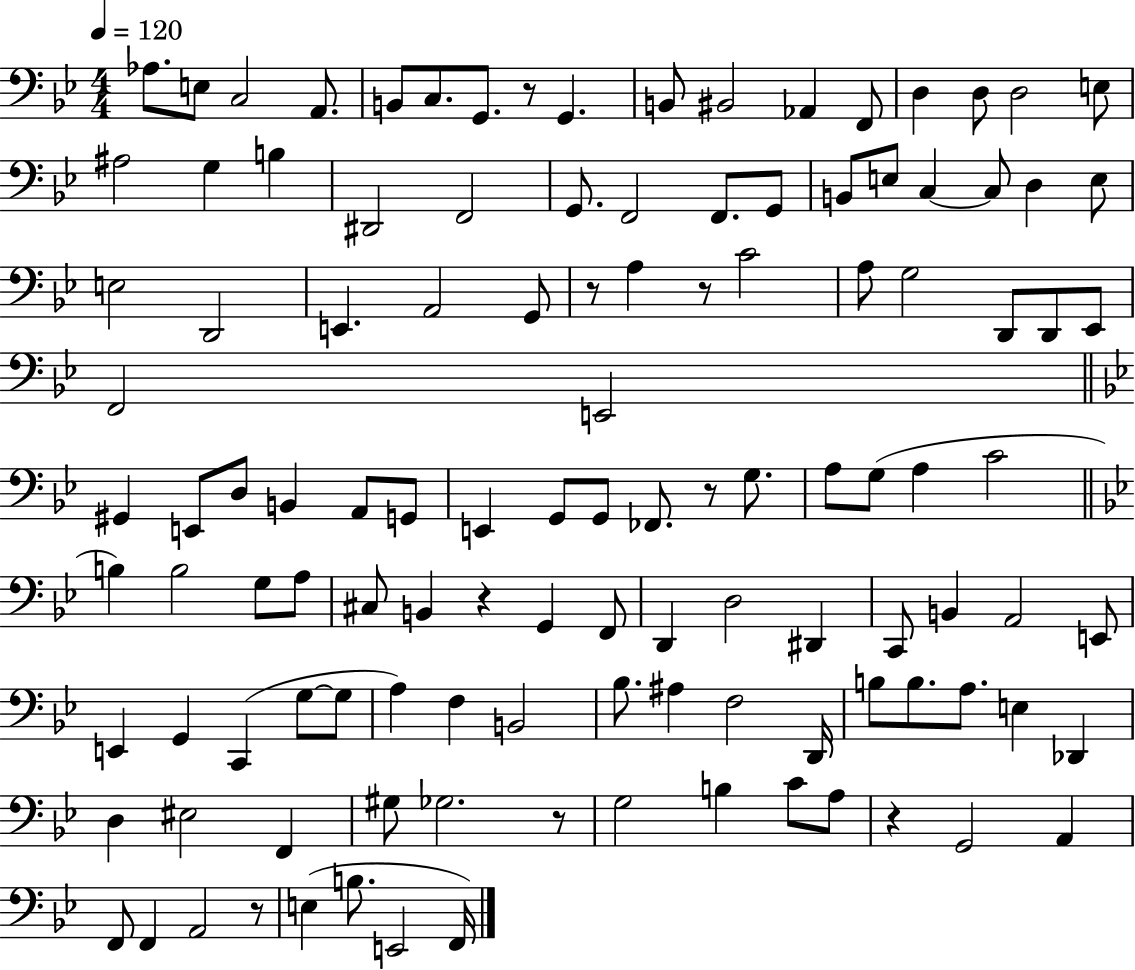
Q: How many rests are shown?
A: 8